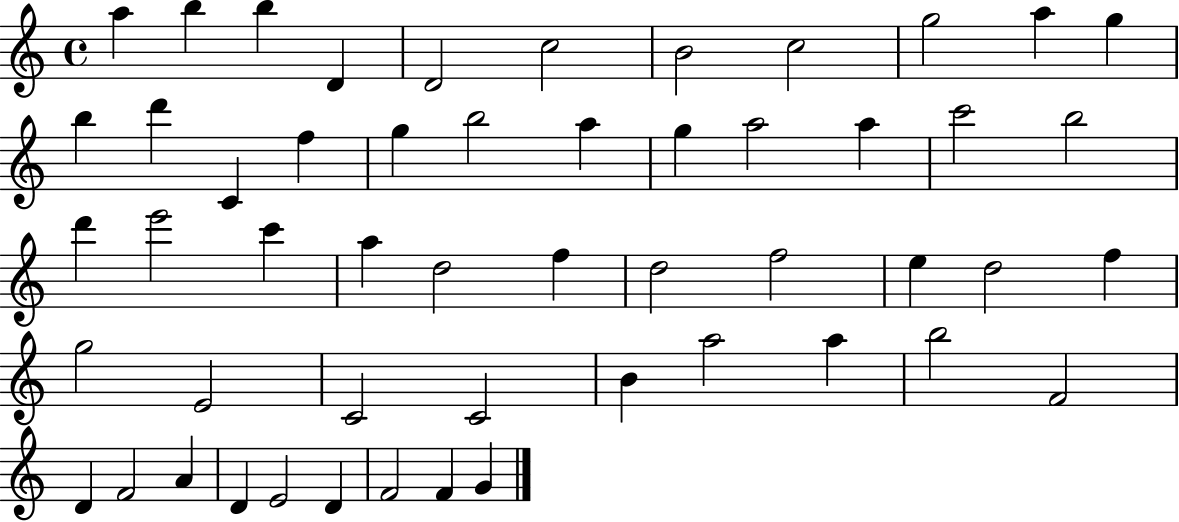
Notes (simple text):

A5/q B5/q B5/q D4/q D4/h C5/h B4/h C5/h G5/h A5/q G5/q B5/q D6/q C4/q F5/q G5/q B5/h A5/q G5/q A5/h A5/q C6/h B5/h D6/q E6/h C6/q A5/q D5/h F5/q D5/h F5/h E5/q D5/h F5/q G5/h E4/h C4/h C4/h B4/q A5/h A5/q B5/h F4/h D4/q F4/h A4/q D4/q E4/h D4/q F4/h F4/q G4/q